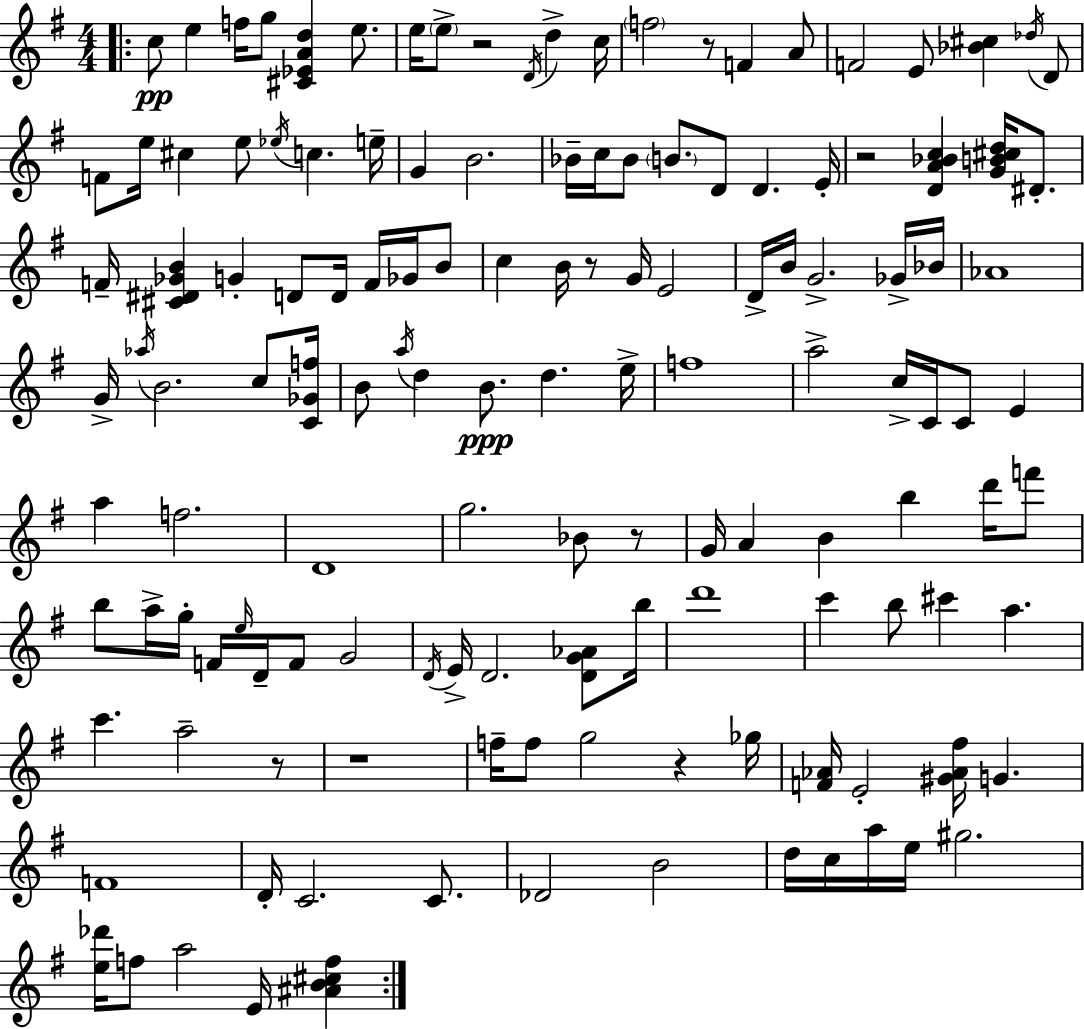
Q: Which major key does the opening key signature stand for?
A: G major